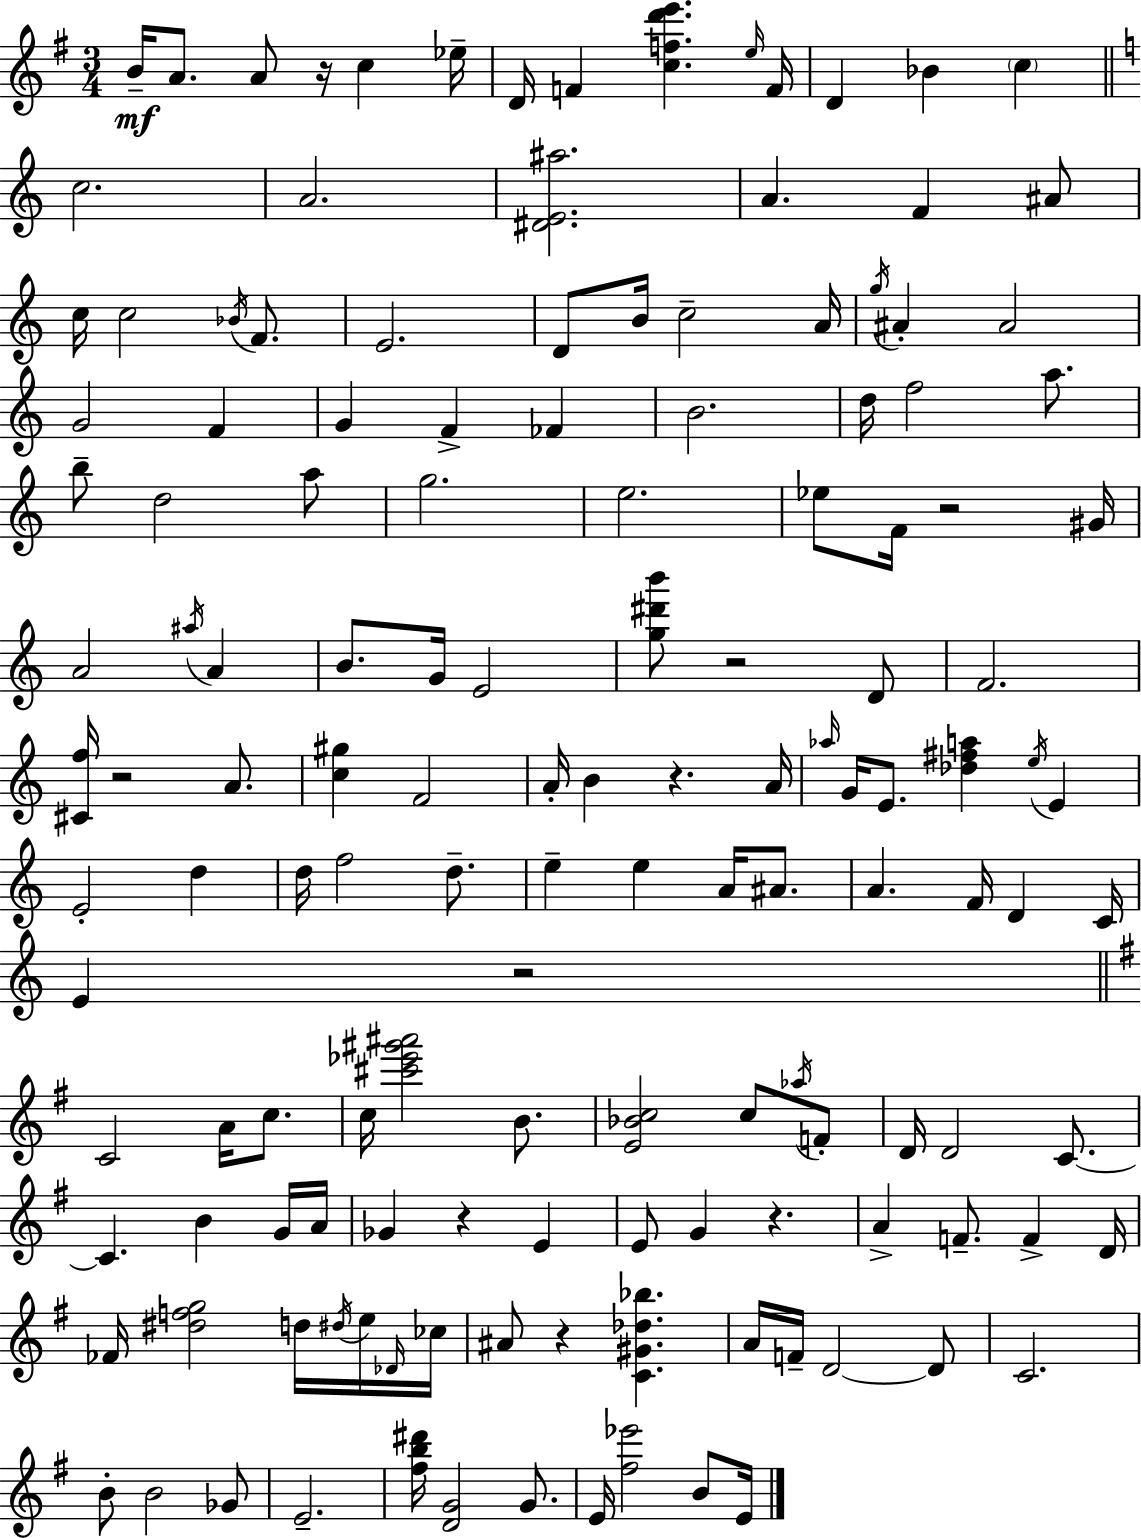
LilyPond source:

{
  \clef treble
  \numericTimeSignature
  \time 3/4
  \key e \minor
  b'16--\mf a'8. a'8 r16 c''4 ees''16-- | d'16 f'4 <c'' f'' d''' e'''>4. \grace { e''16 } f'16 | d'4 bes'4 \parenthesize c''4 | \bar "||" \break \key c \major c''2. | a'2. | <dis' e' ais''>2. | a'4. f'4 ais'8 | \break c''16 c''2 \acciaccatura { bes'16 } f'8. | e'2. | d'8 b'16 c''2-- a'16 | \acciaccatura { g''16 } ais'4-. ais'2 | \break g'2 f'4 | g'4 f'4-> fes'4 | b'2. | d''16 f''2 a''8. | \break b''8-- d''2 a''8 | g''2. | e''2. | ees''8 f'16 r2 gis'16 | \break a'2 \acciaccatura { ais''16 } a'4 | b'8. g'16 e'2 | <g'' dis''' b'''>8 r2 d'8 | f'2. | \break <cis' f''>16 r2 a'8. | <c'' gis''>4 f'2 | a'16-. b'4 r4. a'16 | \grace { aes''16 } g'16 e'8. <des'' fis'' a''>4 \acciaccatura { e''16 } e'4 | \break e'2-. d''4 | d''16 f''2 d''8.-- | e''4-- e''4 a'16 ais'8. | a'4. f'16 d'4 c'16 | \break e'4 r2 | \bar "||" \break \key g \major c'2 a'16 c''8. | c''16 <cis''' ees''' gis''' ais'''>2 b'8. | <e' bes' c''>2 c''8 \acciaccatura { aes''16 } f'8-. | d'16 d'2 c'8.~ | \break c'4. b'4 g'16 a'16 | ges'4 r4 e'4 | e'8 g'4 r4. | a'4-> f'8.-- f'4-> d'16 | \break fes'16 <dis'' f'' g''>2 d''16 \acciaccatura { dis''16 } e''16 \grace { des'16 } ces''16 | ais'8 r4 <c' gis' des'' bes''>4. | a'16 f'16-- d'2~ d'8 | c'2. | \break b'8-. b'2 ges'8 | e'2.-- | <fis'' b'' dis'''>16 <d' g'>2 g'8. | e'16 <fis'' ees'''>2 b'8 e'16 | \break \bar "|."
}